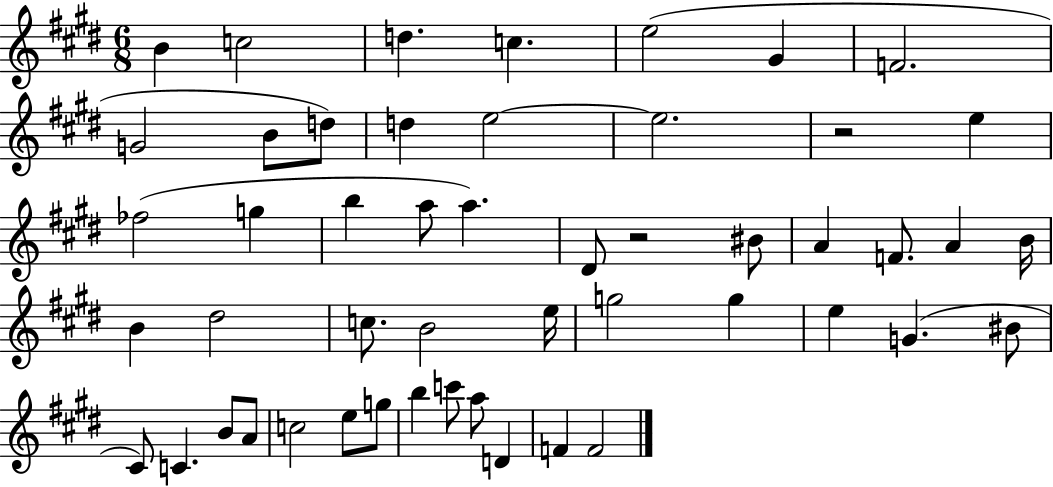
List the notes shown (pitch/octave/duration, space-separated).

B4/q C5/h D5/q. C5/q. E5/h G#4/q F4/h. G4/h B4/e D5/e D5/q E5/h E5/h. R/h E5/q Fb5/h G5/q B5/q A5/e A5/q. D#4/e R/h B#4/e A4/q F4/e. A4/q B4/s B4/q D#5/h C5/e. B4/h E5/s G5/h G5/q E5/q G4/q. B#4/e C#4/e C4/q. B4/e A4/e C5/h E5/e G5/e B5/q C6/e A5/e D4/q F4/q F4/h